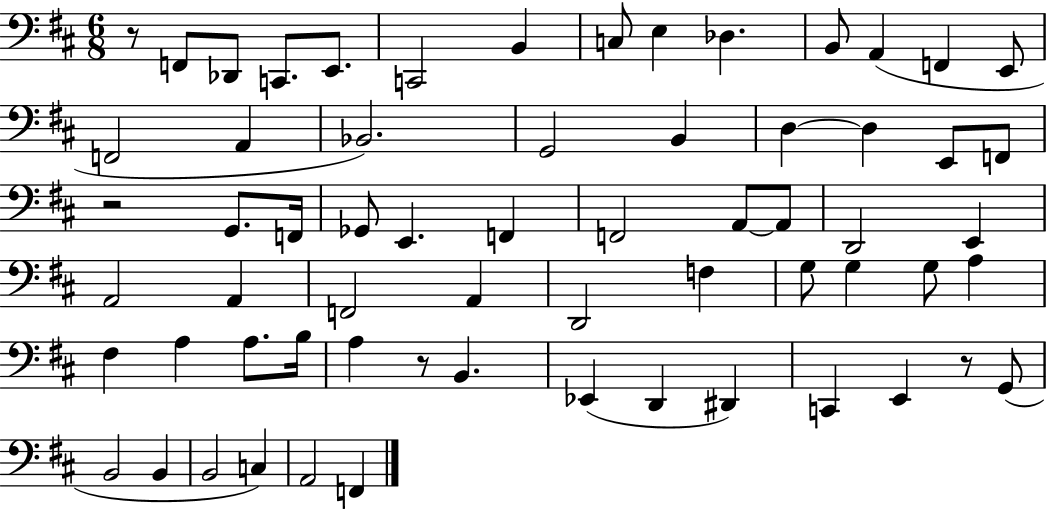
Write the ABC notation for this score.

X:1
T:
M:6/8
L:1/8
K:D clef=bass
z =F,, _D,, =C,,3/2 E,,3/2 | =C,,4 B,,2 | =C, E,2 _D,3 | B,, (A,,2 =F,,2 E,, |
=F,,4 A,,2 | _B,,6) | G,,4 B,,2 | D,2- D,2 E,, =F,, |
z4 G,,3/2 =F,,/2 | _G,, E,,3 =F,,2 | =F,,4 A,,- A,, | D,,4 E,,2 |
A,,4 A,,2 | =F,,4 A,,2 | D,,4 =F,2 | G, G,2 G, A,2 |
F,2 A,2 A,3/2 B,/2 | A,2 z B,,3 | (_E,,2 D,,2 ^D,,2) | =C,,2 E,,2 z (G,, |
B,,4 B,,2 | B,,4 =C,2) | A,,4 =F,,2 |]